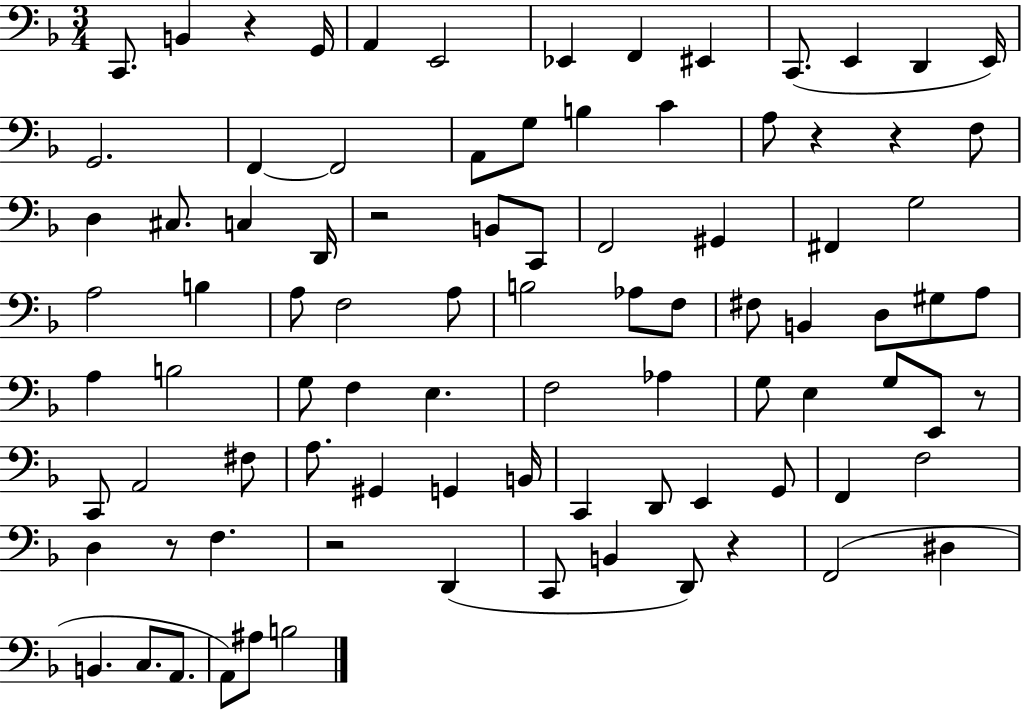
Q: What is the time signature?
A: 3/4